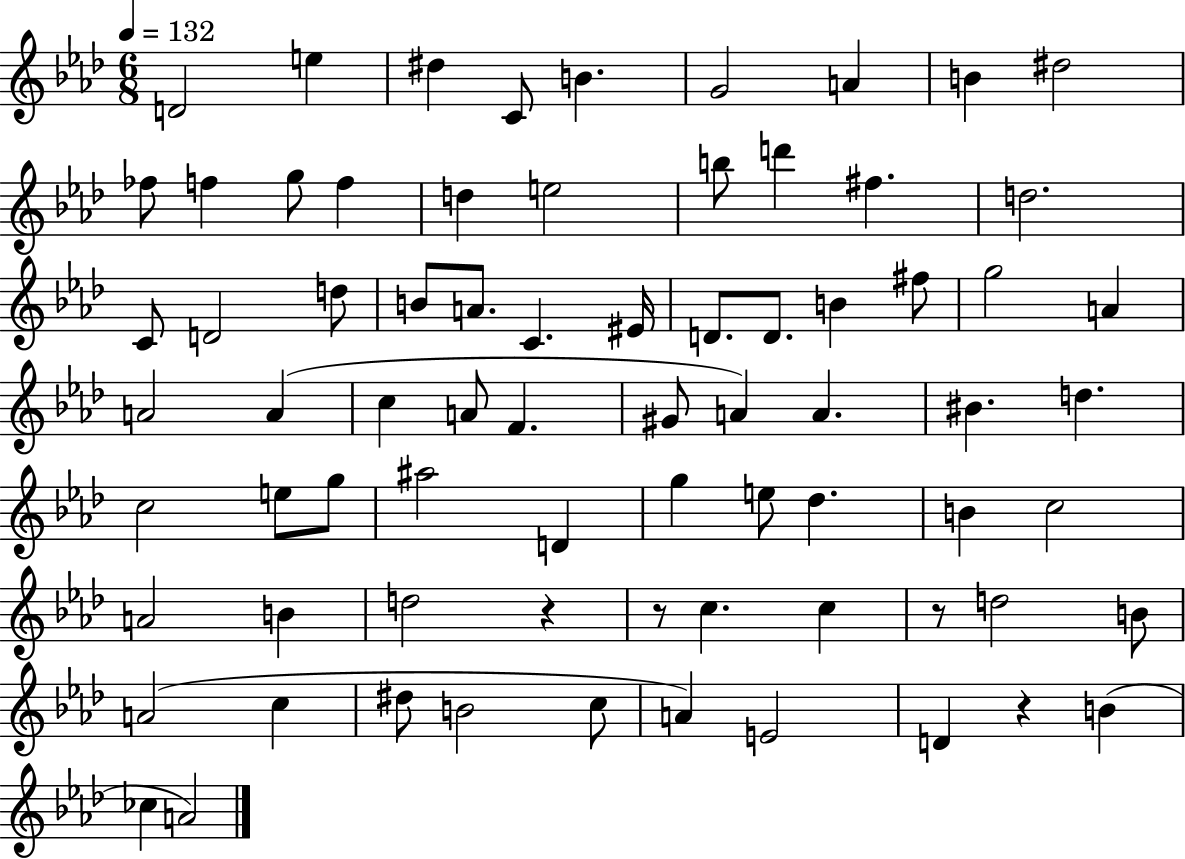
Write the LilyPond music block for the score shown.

{
  \clef treble
  \numericTimeSignature
  \time 6/8
  \key aes \major
  \tempo 4 = 132
  d'2 e''4 | dis''4 c'8 b'4. | g'2 a'4 | b'4 dis''2 | \break fes''8 f''4 g''8 f''4 | d''4 e''2 | b''8 d'''4 fis''4. | d''2. | \break c'8 d'2 d''8 | b'8 a'8. c'4. eis'16 | d'8. d'8. b'4 fis''8 | g''2 a'4 | \break a'2 a'4( | c''4 a'8 f'4. | gis'8 a'4) a'4. | bis'4. d''4. | \break c''2 e''8 g''8 | ais''2 d'4 | g''4 e''8 des''4. | b'4 c''2 | \break a'2 b'4 | d''2 r4 | r8 c''4. c''4 | r8 d''2 b'8 | \break a'2( c''4 | dis''8 b'2 c''8 | a'4) e'2 | d'4 r4 b'4( | \break ces''4 a'2) | \bar "|."
}